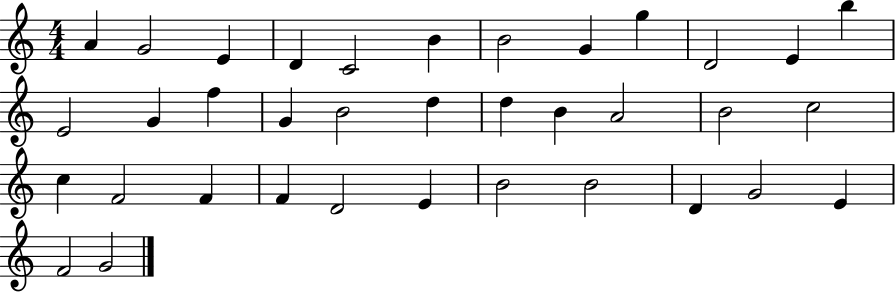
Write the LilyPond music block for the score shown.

{
  \clef treble
  \numericTimeSignature
  \time 4/4
  \key c \major
  a'4 g'2 e'4 | d'4 c'2 b'4 | b'2 g'4 g''4 | d'2 e'4 b''4 | \break e'2 g'4 f''4 | g'4 b'2 d''4 | d''4 b'4 a'2 | b'2 c''2 | \break c''4 f'2 f'4 | f'4 d'2 e'4 | b'2 b'2 | d'4 g'2 e'4 | \break f'2 g'2 | \bar "|."
}